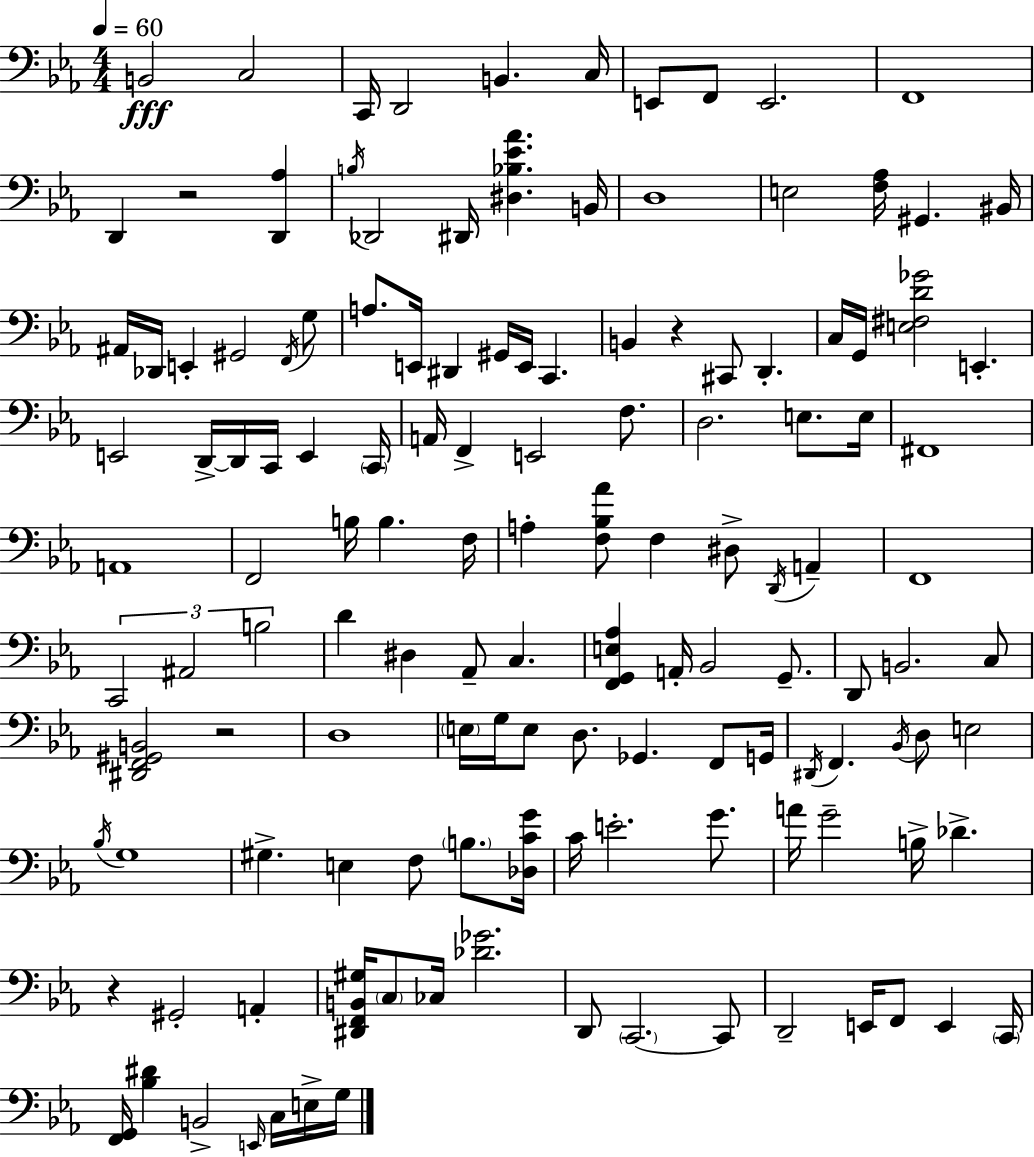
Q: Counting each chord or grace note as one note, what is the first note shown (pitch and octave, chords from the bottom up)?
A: B2